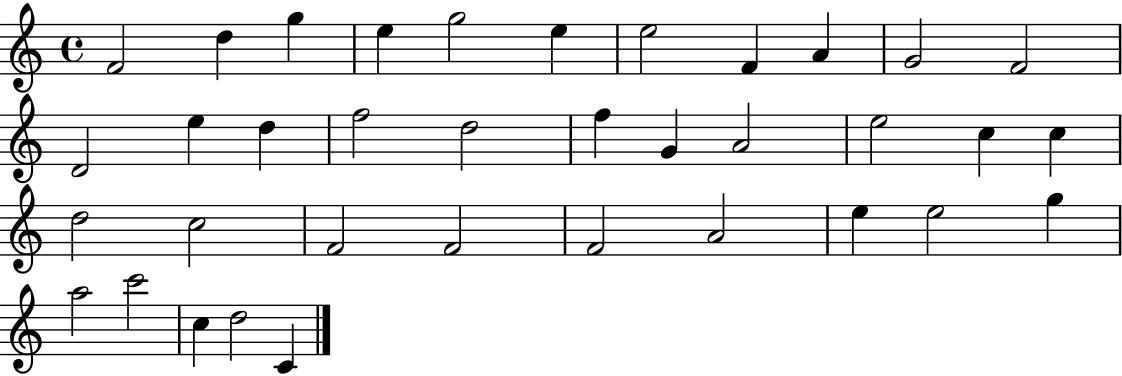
X:1
T:
M:C
L:1/8
K:C
F4 d2 g2 | e2 g4 e2 | e4 F2 A2 | G4 F4 |
D4 e2 d2 | f4 d4 | f2 G2 A4 | e4 c2 c2 |
d4 c4 | F4 F4 | F4 A4 | e2 e4 g2 |
a4 c'4 | c2 d4 C2 |]